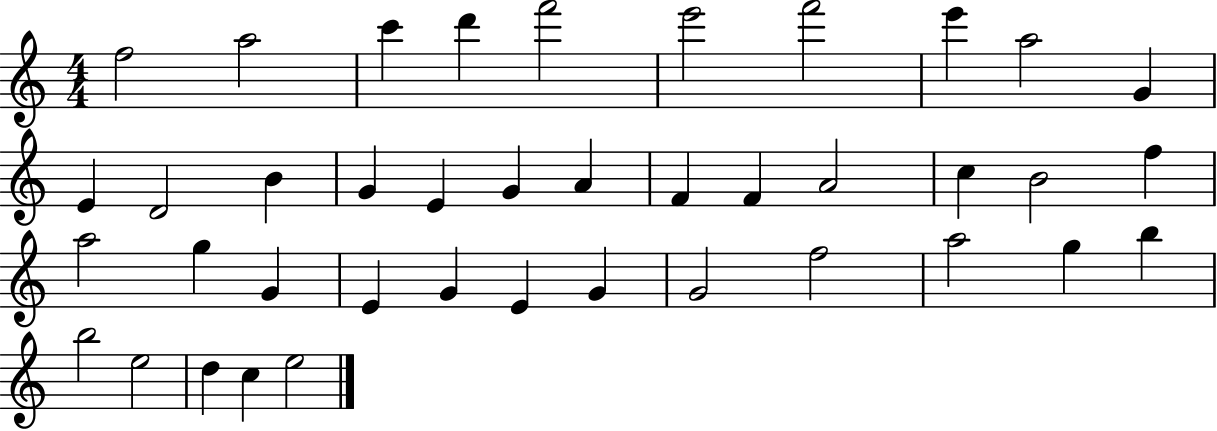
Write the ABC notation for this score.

X:1
T:
M:4/4
L:1/8
K:C
f4 a4 | c'2 d'2 f'4 | e'4 f'4 | e'2 a4 G2 |
E2 D4 B2 | G2 E2 G2 A2 | F2 F2 A4 | c2 B4 f2 |
a4 g2 G2 | E2 G2 E2 G2 | G4 f4 | a4 g2 b2 |
b4 e4 | d2 c2 e4 |]